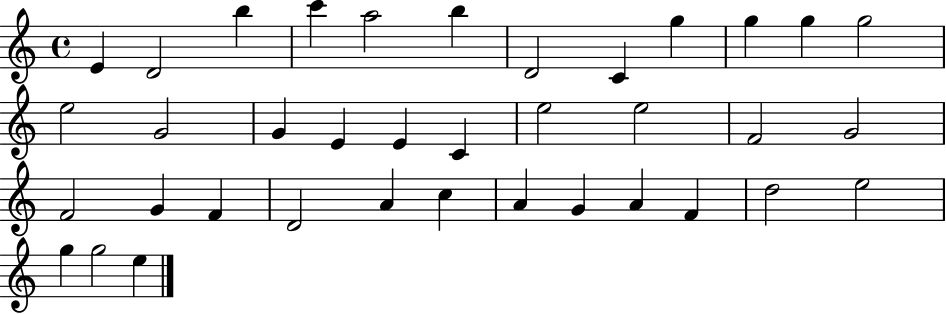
{
  \clef treble
  \time 4/4
  \defaultTimeSignature
  \key c \major
  e'4 d'2 b''4 | c'''4 a''2 b''4 | d'2 c'4 g''4 | g''4 g''4 g''2 | \break e''2 g'2 | g'4 e'4 e'4 c'4 | e''2 e''2 | f'2 g'2 | \break f'2 g'4 f'4 | d'2 a'4 c''4 | a'4 g'4 a'4 f'4 | d''2 e''2 | \break g''4 g''2 e''4 | \bar "|."
}